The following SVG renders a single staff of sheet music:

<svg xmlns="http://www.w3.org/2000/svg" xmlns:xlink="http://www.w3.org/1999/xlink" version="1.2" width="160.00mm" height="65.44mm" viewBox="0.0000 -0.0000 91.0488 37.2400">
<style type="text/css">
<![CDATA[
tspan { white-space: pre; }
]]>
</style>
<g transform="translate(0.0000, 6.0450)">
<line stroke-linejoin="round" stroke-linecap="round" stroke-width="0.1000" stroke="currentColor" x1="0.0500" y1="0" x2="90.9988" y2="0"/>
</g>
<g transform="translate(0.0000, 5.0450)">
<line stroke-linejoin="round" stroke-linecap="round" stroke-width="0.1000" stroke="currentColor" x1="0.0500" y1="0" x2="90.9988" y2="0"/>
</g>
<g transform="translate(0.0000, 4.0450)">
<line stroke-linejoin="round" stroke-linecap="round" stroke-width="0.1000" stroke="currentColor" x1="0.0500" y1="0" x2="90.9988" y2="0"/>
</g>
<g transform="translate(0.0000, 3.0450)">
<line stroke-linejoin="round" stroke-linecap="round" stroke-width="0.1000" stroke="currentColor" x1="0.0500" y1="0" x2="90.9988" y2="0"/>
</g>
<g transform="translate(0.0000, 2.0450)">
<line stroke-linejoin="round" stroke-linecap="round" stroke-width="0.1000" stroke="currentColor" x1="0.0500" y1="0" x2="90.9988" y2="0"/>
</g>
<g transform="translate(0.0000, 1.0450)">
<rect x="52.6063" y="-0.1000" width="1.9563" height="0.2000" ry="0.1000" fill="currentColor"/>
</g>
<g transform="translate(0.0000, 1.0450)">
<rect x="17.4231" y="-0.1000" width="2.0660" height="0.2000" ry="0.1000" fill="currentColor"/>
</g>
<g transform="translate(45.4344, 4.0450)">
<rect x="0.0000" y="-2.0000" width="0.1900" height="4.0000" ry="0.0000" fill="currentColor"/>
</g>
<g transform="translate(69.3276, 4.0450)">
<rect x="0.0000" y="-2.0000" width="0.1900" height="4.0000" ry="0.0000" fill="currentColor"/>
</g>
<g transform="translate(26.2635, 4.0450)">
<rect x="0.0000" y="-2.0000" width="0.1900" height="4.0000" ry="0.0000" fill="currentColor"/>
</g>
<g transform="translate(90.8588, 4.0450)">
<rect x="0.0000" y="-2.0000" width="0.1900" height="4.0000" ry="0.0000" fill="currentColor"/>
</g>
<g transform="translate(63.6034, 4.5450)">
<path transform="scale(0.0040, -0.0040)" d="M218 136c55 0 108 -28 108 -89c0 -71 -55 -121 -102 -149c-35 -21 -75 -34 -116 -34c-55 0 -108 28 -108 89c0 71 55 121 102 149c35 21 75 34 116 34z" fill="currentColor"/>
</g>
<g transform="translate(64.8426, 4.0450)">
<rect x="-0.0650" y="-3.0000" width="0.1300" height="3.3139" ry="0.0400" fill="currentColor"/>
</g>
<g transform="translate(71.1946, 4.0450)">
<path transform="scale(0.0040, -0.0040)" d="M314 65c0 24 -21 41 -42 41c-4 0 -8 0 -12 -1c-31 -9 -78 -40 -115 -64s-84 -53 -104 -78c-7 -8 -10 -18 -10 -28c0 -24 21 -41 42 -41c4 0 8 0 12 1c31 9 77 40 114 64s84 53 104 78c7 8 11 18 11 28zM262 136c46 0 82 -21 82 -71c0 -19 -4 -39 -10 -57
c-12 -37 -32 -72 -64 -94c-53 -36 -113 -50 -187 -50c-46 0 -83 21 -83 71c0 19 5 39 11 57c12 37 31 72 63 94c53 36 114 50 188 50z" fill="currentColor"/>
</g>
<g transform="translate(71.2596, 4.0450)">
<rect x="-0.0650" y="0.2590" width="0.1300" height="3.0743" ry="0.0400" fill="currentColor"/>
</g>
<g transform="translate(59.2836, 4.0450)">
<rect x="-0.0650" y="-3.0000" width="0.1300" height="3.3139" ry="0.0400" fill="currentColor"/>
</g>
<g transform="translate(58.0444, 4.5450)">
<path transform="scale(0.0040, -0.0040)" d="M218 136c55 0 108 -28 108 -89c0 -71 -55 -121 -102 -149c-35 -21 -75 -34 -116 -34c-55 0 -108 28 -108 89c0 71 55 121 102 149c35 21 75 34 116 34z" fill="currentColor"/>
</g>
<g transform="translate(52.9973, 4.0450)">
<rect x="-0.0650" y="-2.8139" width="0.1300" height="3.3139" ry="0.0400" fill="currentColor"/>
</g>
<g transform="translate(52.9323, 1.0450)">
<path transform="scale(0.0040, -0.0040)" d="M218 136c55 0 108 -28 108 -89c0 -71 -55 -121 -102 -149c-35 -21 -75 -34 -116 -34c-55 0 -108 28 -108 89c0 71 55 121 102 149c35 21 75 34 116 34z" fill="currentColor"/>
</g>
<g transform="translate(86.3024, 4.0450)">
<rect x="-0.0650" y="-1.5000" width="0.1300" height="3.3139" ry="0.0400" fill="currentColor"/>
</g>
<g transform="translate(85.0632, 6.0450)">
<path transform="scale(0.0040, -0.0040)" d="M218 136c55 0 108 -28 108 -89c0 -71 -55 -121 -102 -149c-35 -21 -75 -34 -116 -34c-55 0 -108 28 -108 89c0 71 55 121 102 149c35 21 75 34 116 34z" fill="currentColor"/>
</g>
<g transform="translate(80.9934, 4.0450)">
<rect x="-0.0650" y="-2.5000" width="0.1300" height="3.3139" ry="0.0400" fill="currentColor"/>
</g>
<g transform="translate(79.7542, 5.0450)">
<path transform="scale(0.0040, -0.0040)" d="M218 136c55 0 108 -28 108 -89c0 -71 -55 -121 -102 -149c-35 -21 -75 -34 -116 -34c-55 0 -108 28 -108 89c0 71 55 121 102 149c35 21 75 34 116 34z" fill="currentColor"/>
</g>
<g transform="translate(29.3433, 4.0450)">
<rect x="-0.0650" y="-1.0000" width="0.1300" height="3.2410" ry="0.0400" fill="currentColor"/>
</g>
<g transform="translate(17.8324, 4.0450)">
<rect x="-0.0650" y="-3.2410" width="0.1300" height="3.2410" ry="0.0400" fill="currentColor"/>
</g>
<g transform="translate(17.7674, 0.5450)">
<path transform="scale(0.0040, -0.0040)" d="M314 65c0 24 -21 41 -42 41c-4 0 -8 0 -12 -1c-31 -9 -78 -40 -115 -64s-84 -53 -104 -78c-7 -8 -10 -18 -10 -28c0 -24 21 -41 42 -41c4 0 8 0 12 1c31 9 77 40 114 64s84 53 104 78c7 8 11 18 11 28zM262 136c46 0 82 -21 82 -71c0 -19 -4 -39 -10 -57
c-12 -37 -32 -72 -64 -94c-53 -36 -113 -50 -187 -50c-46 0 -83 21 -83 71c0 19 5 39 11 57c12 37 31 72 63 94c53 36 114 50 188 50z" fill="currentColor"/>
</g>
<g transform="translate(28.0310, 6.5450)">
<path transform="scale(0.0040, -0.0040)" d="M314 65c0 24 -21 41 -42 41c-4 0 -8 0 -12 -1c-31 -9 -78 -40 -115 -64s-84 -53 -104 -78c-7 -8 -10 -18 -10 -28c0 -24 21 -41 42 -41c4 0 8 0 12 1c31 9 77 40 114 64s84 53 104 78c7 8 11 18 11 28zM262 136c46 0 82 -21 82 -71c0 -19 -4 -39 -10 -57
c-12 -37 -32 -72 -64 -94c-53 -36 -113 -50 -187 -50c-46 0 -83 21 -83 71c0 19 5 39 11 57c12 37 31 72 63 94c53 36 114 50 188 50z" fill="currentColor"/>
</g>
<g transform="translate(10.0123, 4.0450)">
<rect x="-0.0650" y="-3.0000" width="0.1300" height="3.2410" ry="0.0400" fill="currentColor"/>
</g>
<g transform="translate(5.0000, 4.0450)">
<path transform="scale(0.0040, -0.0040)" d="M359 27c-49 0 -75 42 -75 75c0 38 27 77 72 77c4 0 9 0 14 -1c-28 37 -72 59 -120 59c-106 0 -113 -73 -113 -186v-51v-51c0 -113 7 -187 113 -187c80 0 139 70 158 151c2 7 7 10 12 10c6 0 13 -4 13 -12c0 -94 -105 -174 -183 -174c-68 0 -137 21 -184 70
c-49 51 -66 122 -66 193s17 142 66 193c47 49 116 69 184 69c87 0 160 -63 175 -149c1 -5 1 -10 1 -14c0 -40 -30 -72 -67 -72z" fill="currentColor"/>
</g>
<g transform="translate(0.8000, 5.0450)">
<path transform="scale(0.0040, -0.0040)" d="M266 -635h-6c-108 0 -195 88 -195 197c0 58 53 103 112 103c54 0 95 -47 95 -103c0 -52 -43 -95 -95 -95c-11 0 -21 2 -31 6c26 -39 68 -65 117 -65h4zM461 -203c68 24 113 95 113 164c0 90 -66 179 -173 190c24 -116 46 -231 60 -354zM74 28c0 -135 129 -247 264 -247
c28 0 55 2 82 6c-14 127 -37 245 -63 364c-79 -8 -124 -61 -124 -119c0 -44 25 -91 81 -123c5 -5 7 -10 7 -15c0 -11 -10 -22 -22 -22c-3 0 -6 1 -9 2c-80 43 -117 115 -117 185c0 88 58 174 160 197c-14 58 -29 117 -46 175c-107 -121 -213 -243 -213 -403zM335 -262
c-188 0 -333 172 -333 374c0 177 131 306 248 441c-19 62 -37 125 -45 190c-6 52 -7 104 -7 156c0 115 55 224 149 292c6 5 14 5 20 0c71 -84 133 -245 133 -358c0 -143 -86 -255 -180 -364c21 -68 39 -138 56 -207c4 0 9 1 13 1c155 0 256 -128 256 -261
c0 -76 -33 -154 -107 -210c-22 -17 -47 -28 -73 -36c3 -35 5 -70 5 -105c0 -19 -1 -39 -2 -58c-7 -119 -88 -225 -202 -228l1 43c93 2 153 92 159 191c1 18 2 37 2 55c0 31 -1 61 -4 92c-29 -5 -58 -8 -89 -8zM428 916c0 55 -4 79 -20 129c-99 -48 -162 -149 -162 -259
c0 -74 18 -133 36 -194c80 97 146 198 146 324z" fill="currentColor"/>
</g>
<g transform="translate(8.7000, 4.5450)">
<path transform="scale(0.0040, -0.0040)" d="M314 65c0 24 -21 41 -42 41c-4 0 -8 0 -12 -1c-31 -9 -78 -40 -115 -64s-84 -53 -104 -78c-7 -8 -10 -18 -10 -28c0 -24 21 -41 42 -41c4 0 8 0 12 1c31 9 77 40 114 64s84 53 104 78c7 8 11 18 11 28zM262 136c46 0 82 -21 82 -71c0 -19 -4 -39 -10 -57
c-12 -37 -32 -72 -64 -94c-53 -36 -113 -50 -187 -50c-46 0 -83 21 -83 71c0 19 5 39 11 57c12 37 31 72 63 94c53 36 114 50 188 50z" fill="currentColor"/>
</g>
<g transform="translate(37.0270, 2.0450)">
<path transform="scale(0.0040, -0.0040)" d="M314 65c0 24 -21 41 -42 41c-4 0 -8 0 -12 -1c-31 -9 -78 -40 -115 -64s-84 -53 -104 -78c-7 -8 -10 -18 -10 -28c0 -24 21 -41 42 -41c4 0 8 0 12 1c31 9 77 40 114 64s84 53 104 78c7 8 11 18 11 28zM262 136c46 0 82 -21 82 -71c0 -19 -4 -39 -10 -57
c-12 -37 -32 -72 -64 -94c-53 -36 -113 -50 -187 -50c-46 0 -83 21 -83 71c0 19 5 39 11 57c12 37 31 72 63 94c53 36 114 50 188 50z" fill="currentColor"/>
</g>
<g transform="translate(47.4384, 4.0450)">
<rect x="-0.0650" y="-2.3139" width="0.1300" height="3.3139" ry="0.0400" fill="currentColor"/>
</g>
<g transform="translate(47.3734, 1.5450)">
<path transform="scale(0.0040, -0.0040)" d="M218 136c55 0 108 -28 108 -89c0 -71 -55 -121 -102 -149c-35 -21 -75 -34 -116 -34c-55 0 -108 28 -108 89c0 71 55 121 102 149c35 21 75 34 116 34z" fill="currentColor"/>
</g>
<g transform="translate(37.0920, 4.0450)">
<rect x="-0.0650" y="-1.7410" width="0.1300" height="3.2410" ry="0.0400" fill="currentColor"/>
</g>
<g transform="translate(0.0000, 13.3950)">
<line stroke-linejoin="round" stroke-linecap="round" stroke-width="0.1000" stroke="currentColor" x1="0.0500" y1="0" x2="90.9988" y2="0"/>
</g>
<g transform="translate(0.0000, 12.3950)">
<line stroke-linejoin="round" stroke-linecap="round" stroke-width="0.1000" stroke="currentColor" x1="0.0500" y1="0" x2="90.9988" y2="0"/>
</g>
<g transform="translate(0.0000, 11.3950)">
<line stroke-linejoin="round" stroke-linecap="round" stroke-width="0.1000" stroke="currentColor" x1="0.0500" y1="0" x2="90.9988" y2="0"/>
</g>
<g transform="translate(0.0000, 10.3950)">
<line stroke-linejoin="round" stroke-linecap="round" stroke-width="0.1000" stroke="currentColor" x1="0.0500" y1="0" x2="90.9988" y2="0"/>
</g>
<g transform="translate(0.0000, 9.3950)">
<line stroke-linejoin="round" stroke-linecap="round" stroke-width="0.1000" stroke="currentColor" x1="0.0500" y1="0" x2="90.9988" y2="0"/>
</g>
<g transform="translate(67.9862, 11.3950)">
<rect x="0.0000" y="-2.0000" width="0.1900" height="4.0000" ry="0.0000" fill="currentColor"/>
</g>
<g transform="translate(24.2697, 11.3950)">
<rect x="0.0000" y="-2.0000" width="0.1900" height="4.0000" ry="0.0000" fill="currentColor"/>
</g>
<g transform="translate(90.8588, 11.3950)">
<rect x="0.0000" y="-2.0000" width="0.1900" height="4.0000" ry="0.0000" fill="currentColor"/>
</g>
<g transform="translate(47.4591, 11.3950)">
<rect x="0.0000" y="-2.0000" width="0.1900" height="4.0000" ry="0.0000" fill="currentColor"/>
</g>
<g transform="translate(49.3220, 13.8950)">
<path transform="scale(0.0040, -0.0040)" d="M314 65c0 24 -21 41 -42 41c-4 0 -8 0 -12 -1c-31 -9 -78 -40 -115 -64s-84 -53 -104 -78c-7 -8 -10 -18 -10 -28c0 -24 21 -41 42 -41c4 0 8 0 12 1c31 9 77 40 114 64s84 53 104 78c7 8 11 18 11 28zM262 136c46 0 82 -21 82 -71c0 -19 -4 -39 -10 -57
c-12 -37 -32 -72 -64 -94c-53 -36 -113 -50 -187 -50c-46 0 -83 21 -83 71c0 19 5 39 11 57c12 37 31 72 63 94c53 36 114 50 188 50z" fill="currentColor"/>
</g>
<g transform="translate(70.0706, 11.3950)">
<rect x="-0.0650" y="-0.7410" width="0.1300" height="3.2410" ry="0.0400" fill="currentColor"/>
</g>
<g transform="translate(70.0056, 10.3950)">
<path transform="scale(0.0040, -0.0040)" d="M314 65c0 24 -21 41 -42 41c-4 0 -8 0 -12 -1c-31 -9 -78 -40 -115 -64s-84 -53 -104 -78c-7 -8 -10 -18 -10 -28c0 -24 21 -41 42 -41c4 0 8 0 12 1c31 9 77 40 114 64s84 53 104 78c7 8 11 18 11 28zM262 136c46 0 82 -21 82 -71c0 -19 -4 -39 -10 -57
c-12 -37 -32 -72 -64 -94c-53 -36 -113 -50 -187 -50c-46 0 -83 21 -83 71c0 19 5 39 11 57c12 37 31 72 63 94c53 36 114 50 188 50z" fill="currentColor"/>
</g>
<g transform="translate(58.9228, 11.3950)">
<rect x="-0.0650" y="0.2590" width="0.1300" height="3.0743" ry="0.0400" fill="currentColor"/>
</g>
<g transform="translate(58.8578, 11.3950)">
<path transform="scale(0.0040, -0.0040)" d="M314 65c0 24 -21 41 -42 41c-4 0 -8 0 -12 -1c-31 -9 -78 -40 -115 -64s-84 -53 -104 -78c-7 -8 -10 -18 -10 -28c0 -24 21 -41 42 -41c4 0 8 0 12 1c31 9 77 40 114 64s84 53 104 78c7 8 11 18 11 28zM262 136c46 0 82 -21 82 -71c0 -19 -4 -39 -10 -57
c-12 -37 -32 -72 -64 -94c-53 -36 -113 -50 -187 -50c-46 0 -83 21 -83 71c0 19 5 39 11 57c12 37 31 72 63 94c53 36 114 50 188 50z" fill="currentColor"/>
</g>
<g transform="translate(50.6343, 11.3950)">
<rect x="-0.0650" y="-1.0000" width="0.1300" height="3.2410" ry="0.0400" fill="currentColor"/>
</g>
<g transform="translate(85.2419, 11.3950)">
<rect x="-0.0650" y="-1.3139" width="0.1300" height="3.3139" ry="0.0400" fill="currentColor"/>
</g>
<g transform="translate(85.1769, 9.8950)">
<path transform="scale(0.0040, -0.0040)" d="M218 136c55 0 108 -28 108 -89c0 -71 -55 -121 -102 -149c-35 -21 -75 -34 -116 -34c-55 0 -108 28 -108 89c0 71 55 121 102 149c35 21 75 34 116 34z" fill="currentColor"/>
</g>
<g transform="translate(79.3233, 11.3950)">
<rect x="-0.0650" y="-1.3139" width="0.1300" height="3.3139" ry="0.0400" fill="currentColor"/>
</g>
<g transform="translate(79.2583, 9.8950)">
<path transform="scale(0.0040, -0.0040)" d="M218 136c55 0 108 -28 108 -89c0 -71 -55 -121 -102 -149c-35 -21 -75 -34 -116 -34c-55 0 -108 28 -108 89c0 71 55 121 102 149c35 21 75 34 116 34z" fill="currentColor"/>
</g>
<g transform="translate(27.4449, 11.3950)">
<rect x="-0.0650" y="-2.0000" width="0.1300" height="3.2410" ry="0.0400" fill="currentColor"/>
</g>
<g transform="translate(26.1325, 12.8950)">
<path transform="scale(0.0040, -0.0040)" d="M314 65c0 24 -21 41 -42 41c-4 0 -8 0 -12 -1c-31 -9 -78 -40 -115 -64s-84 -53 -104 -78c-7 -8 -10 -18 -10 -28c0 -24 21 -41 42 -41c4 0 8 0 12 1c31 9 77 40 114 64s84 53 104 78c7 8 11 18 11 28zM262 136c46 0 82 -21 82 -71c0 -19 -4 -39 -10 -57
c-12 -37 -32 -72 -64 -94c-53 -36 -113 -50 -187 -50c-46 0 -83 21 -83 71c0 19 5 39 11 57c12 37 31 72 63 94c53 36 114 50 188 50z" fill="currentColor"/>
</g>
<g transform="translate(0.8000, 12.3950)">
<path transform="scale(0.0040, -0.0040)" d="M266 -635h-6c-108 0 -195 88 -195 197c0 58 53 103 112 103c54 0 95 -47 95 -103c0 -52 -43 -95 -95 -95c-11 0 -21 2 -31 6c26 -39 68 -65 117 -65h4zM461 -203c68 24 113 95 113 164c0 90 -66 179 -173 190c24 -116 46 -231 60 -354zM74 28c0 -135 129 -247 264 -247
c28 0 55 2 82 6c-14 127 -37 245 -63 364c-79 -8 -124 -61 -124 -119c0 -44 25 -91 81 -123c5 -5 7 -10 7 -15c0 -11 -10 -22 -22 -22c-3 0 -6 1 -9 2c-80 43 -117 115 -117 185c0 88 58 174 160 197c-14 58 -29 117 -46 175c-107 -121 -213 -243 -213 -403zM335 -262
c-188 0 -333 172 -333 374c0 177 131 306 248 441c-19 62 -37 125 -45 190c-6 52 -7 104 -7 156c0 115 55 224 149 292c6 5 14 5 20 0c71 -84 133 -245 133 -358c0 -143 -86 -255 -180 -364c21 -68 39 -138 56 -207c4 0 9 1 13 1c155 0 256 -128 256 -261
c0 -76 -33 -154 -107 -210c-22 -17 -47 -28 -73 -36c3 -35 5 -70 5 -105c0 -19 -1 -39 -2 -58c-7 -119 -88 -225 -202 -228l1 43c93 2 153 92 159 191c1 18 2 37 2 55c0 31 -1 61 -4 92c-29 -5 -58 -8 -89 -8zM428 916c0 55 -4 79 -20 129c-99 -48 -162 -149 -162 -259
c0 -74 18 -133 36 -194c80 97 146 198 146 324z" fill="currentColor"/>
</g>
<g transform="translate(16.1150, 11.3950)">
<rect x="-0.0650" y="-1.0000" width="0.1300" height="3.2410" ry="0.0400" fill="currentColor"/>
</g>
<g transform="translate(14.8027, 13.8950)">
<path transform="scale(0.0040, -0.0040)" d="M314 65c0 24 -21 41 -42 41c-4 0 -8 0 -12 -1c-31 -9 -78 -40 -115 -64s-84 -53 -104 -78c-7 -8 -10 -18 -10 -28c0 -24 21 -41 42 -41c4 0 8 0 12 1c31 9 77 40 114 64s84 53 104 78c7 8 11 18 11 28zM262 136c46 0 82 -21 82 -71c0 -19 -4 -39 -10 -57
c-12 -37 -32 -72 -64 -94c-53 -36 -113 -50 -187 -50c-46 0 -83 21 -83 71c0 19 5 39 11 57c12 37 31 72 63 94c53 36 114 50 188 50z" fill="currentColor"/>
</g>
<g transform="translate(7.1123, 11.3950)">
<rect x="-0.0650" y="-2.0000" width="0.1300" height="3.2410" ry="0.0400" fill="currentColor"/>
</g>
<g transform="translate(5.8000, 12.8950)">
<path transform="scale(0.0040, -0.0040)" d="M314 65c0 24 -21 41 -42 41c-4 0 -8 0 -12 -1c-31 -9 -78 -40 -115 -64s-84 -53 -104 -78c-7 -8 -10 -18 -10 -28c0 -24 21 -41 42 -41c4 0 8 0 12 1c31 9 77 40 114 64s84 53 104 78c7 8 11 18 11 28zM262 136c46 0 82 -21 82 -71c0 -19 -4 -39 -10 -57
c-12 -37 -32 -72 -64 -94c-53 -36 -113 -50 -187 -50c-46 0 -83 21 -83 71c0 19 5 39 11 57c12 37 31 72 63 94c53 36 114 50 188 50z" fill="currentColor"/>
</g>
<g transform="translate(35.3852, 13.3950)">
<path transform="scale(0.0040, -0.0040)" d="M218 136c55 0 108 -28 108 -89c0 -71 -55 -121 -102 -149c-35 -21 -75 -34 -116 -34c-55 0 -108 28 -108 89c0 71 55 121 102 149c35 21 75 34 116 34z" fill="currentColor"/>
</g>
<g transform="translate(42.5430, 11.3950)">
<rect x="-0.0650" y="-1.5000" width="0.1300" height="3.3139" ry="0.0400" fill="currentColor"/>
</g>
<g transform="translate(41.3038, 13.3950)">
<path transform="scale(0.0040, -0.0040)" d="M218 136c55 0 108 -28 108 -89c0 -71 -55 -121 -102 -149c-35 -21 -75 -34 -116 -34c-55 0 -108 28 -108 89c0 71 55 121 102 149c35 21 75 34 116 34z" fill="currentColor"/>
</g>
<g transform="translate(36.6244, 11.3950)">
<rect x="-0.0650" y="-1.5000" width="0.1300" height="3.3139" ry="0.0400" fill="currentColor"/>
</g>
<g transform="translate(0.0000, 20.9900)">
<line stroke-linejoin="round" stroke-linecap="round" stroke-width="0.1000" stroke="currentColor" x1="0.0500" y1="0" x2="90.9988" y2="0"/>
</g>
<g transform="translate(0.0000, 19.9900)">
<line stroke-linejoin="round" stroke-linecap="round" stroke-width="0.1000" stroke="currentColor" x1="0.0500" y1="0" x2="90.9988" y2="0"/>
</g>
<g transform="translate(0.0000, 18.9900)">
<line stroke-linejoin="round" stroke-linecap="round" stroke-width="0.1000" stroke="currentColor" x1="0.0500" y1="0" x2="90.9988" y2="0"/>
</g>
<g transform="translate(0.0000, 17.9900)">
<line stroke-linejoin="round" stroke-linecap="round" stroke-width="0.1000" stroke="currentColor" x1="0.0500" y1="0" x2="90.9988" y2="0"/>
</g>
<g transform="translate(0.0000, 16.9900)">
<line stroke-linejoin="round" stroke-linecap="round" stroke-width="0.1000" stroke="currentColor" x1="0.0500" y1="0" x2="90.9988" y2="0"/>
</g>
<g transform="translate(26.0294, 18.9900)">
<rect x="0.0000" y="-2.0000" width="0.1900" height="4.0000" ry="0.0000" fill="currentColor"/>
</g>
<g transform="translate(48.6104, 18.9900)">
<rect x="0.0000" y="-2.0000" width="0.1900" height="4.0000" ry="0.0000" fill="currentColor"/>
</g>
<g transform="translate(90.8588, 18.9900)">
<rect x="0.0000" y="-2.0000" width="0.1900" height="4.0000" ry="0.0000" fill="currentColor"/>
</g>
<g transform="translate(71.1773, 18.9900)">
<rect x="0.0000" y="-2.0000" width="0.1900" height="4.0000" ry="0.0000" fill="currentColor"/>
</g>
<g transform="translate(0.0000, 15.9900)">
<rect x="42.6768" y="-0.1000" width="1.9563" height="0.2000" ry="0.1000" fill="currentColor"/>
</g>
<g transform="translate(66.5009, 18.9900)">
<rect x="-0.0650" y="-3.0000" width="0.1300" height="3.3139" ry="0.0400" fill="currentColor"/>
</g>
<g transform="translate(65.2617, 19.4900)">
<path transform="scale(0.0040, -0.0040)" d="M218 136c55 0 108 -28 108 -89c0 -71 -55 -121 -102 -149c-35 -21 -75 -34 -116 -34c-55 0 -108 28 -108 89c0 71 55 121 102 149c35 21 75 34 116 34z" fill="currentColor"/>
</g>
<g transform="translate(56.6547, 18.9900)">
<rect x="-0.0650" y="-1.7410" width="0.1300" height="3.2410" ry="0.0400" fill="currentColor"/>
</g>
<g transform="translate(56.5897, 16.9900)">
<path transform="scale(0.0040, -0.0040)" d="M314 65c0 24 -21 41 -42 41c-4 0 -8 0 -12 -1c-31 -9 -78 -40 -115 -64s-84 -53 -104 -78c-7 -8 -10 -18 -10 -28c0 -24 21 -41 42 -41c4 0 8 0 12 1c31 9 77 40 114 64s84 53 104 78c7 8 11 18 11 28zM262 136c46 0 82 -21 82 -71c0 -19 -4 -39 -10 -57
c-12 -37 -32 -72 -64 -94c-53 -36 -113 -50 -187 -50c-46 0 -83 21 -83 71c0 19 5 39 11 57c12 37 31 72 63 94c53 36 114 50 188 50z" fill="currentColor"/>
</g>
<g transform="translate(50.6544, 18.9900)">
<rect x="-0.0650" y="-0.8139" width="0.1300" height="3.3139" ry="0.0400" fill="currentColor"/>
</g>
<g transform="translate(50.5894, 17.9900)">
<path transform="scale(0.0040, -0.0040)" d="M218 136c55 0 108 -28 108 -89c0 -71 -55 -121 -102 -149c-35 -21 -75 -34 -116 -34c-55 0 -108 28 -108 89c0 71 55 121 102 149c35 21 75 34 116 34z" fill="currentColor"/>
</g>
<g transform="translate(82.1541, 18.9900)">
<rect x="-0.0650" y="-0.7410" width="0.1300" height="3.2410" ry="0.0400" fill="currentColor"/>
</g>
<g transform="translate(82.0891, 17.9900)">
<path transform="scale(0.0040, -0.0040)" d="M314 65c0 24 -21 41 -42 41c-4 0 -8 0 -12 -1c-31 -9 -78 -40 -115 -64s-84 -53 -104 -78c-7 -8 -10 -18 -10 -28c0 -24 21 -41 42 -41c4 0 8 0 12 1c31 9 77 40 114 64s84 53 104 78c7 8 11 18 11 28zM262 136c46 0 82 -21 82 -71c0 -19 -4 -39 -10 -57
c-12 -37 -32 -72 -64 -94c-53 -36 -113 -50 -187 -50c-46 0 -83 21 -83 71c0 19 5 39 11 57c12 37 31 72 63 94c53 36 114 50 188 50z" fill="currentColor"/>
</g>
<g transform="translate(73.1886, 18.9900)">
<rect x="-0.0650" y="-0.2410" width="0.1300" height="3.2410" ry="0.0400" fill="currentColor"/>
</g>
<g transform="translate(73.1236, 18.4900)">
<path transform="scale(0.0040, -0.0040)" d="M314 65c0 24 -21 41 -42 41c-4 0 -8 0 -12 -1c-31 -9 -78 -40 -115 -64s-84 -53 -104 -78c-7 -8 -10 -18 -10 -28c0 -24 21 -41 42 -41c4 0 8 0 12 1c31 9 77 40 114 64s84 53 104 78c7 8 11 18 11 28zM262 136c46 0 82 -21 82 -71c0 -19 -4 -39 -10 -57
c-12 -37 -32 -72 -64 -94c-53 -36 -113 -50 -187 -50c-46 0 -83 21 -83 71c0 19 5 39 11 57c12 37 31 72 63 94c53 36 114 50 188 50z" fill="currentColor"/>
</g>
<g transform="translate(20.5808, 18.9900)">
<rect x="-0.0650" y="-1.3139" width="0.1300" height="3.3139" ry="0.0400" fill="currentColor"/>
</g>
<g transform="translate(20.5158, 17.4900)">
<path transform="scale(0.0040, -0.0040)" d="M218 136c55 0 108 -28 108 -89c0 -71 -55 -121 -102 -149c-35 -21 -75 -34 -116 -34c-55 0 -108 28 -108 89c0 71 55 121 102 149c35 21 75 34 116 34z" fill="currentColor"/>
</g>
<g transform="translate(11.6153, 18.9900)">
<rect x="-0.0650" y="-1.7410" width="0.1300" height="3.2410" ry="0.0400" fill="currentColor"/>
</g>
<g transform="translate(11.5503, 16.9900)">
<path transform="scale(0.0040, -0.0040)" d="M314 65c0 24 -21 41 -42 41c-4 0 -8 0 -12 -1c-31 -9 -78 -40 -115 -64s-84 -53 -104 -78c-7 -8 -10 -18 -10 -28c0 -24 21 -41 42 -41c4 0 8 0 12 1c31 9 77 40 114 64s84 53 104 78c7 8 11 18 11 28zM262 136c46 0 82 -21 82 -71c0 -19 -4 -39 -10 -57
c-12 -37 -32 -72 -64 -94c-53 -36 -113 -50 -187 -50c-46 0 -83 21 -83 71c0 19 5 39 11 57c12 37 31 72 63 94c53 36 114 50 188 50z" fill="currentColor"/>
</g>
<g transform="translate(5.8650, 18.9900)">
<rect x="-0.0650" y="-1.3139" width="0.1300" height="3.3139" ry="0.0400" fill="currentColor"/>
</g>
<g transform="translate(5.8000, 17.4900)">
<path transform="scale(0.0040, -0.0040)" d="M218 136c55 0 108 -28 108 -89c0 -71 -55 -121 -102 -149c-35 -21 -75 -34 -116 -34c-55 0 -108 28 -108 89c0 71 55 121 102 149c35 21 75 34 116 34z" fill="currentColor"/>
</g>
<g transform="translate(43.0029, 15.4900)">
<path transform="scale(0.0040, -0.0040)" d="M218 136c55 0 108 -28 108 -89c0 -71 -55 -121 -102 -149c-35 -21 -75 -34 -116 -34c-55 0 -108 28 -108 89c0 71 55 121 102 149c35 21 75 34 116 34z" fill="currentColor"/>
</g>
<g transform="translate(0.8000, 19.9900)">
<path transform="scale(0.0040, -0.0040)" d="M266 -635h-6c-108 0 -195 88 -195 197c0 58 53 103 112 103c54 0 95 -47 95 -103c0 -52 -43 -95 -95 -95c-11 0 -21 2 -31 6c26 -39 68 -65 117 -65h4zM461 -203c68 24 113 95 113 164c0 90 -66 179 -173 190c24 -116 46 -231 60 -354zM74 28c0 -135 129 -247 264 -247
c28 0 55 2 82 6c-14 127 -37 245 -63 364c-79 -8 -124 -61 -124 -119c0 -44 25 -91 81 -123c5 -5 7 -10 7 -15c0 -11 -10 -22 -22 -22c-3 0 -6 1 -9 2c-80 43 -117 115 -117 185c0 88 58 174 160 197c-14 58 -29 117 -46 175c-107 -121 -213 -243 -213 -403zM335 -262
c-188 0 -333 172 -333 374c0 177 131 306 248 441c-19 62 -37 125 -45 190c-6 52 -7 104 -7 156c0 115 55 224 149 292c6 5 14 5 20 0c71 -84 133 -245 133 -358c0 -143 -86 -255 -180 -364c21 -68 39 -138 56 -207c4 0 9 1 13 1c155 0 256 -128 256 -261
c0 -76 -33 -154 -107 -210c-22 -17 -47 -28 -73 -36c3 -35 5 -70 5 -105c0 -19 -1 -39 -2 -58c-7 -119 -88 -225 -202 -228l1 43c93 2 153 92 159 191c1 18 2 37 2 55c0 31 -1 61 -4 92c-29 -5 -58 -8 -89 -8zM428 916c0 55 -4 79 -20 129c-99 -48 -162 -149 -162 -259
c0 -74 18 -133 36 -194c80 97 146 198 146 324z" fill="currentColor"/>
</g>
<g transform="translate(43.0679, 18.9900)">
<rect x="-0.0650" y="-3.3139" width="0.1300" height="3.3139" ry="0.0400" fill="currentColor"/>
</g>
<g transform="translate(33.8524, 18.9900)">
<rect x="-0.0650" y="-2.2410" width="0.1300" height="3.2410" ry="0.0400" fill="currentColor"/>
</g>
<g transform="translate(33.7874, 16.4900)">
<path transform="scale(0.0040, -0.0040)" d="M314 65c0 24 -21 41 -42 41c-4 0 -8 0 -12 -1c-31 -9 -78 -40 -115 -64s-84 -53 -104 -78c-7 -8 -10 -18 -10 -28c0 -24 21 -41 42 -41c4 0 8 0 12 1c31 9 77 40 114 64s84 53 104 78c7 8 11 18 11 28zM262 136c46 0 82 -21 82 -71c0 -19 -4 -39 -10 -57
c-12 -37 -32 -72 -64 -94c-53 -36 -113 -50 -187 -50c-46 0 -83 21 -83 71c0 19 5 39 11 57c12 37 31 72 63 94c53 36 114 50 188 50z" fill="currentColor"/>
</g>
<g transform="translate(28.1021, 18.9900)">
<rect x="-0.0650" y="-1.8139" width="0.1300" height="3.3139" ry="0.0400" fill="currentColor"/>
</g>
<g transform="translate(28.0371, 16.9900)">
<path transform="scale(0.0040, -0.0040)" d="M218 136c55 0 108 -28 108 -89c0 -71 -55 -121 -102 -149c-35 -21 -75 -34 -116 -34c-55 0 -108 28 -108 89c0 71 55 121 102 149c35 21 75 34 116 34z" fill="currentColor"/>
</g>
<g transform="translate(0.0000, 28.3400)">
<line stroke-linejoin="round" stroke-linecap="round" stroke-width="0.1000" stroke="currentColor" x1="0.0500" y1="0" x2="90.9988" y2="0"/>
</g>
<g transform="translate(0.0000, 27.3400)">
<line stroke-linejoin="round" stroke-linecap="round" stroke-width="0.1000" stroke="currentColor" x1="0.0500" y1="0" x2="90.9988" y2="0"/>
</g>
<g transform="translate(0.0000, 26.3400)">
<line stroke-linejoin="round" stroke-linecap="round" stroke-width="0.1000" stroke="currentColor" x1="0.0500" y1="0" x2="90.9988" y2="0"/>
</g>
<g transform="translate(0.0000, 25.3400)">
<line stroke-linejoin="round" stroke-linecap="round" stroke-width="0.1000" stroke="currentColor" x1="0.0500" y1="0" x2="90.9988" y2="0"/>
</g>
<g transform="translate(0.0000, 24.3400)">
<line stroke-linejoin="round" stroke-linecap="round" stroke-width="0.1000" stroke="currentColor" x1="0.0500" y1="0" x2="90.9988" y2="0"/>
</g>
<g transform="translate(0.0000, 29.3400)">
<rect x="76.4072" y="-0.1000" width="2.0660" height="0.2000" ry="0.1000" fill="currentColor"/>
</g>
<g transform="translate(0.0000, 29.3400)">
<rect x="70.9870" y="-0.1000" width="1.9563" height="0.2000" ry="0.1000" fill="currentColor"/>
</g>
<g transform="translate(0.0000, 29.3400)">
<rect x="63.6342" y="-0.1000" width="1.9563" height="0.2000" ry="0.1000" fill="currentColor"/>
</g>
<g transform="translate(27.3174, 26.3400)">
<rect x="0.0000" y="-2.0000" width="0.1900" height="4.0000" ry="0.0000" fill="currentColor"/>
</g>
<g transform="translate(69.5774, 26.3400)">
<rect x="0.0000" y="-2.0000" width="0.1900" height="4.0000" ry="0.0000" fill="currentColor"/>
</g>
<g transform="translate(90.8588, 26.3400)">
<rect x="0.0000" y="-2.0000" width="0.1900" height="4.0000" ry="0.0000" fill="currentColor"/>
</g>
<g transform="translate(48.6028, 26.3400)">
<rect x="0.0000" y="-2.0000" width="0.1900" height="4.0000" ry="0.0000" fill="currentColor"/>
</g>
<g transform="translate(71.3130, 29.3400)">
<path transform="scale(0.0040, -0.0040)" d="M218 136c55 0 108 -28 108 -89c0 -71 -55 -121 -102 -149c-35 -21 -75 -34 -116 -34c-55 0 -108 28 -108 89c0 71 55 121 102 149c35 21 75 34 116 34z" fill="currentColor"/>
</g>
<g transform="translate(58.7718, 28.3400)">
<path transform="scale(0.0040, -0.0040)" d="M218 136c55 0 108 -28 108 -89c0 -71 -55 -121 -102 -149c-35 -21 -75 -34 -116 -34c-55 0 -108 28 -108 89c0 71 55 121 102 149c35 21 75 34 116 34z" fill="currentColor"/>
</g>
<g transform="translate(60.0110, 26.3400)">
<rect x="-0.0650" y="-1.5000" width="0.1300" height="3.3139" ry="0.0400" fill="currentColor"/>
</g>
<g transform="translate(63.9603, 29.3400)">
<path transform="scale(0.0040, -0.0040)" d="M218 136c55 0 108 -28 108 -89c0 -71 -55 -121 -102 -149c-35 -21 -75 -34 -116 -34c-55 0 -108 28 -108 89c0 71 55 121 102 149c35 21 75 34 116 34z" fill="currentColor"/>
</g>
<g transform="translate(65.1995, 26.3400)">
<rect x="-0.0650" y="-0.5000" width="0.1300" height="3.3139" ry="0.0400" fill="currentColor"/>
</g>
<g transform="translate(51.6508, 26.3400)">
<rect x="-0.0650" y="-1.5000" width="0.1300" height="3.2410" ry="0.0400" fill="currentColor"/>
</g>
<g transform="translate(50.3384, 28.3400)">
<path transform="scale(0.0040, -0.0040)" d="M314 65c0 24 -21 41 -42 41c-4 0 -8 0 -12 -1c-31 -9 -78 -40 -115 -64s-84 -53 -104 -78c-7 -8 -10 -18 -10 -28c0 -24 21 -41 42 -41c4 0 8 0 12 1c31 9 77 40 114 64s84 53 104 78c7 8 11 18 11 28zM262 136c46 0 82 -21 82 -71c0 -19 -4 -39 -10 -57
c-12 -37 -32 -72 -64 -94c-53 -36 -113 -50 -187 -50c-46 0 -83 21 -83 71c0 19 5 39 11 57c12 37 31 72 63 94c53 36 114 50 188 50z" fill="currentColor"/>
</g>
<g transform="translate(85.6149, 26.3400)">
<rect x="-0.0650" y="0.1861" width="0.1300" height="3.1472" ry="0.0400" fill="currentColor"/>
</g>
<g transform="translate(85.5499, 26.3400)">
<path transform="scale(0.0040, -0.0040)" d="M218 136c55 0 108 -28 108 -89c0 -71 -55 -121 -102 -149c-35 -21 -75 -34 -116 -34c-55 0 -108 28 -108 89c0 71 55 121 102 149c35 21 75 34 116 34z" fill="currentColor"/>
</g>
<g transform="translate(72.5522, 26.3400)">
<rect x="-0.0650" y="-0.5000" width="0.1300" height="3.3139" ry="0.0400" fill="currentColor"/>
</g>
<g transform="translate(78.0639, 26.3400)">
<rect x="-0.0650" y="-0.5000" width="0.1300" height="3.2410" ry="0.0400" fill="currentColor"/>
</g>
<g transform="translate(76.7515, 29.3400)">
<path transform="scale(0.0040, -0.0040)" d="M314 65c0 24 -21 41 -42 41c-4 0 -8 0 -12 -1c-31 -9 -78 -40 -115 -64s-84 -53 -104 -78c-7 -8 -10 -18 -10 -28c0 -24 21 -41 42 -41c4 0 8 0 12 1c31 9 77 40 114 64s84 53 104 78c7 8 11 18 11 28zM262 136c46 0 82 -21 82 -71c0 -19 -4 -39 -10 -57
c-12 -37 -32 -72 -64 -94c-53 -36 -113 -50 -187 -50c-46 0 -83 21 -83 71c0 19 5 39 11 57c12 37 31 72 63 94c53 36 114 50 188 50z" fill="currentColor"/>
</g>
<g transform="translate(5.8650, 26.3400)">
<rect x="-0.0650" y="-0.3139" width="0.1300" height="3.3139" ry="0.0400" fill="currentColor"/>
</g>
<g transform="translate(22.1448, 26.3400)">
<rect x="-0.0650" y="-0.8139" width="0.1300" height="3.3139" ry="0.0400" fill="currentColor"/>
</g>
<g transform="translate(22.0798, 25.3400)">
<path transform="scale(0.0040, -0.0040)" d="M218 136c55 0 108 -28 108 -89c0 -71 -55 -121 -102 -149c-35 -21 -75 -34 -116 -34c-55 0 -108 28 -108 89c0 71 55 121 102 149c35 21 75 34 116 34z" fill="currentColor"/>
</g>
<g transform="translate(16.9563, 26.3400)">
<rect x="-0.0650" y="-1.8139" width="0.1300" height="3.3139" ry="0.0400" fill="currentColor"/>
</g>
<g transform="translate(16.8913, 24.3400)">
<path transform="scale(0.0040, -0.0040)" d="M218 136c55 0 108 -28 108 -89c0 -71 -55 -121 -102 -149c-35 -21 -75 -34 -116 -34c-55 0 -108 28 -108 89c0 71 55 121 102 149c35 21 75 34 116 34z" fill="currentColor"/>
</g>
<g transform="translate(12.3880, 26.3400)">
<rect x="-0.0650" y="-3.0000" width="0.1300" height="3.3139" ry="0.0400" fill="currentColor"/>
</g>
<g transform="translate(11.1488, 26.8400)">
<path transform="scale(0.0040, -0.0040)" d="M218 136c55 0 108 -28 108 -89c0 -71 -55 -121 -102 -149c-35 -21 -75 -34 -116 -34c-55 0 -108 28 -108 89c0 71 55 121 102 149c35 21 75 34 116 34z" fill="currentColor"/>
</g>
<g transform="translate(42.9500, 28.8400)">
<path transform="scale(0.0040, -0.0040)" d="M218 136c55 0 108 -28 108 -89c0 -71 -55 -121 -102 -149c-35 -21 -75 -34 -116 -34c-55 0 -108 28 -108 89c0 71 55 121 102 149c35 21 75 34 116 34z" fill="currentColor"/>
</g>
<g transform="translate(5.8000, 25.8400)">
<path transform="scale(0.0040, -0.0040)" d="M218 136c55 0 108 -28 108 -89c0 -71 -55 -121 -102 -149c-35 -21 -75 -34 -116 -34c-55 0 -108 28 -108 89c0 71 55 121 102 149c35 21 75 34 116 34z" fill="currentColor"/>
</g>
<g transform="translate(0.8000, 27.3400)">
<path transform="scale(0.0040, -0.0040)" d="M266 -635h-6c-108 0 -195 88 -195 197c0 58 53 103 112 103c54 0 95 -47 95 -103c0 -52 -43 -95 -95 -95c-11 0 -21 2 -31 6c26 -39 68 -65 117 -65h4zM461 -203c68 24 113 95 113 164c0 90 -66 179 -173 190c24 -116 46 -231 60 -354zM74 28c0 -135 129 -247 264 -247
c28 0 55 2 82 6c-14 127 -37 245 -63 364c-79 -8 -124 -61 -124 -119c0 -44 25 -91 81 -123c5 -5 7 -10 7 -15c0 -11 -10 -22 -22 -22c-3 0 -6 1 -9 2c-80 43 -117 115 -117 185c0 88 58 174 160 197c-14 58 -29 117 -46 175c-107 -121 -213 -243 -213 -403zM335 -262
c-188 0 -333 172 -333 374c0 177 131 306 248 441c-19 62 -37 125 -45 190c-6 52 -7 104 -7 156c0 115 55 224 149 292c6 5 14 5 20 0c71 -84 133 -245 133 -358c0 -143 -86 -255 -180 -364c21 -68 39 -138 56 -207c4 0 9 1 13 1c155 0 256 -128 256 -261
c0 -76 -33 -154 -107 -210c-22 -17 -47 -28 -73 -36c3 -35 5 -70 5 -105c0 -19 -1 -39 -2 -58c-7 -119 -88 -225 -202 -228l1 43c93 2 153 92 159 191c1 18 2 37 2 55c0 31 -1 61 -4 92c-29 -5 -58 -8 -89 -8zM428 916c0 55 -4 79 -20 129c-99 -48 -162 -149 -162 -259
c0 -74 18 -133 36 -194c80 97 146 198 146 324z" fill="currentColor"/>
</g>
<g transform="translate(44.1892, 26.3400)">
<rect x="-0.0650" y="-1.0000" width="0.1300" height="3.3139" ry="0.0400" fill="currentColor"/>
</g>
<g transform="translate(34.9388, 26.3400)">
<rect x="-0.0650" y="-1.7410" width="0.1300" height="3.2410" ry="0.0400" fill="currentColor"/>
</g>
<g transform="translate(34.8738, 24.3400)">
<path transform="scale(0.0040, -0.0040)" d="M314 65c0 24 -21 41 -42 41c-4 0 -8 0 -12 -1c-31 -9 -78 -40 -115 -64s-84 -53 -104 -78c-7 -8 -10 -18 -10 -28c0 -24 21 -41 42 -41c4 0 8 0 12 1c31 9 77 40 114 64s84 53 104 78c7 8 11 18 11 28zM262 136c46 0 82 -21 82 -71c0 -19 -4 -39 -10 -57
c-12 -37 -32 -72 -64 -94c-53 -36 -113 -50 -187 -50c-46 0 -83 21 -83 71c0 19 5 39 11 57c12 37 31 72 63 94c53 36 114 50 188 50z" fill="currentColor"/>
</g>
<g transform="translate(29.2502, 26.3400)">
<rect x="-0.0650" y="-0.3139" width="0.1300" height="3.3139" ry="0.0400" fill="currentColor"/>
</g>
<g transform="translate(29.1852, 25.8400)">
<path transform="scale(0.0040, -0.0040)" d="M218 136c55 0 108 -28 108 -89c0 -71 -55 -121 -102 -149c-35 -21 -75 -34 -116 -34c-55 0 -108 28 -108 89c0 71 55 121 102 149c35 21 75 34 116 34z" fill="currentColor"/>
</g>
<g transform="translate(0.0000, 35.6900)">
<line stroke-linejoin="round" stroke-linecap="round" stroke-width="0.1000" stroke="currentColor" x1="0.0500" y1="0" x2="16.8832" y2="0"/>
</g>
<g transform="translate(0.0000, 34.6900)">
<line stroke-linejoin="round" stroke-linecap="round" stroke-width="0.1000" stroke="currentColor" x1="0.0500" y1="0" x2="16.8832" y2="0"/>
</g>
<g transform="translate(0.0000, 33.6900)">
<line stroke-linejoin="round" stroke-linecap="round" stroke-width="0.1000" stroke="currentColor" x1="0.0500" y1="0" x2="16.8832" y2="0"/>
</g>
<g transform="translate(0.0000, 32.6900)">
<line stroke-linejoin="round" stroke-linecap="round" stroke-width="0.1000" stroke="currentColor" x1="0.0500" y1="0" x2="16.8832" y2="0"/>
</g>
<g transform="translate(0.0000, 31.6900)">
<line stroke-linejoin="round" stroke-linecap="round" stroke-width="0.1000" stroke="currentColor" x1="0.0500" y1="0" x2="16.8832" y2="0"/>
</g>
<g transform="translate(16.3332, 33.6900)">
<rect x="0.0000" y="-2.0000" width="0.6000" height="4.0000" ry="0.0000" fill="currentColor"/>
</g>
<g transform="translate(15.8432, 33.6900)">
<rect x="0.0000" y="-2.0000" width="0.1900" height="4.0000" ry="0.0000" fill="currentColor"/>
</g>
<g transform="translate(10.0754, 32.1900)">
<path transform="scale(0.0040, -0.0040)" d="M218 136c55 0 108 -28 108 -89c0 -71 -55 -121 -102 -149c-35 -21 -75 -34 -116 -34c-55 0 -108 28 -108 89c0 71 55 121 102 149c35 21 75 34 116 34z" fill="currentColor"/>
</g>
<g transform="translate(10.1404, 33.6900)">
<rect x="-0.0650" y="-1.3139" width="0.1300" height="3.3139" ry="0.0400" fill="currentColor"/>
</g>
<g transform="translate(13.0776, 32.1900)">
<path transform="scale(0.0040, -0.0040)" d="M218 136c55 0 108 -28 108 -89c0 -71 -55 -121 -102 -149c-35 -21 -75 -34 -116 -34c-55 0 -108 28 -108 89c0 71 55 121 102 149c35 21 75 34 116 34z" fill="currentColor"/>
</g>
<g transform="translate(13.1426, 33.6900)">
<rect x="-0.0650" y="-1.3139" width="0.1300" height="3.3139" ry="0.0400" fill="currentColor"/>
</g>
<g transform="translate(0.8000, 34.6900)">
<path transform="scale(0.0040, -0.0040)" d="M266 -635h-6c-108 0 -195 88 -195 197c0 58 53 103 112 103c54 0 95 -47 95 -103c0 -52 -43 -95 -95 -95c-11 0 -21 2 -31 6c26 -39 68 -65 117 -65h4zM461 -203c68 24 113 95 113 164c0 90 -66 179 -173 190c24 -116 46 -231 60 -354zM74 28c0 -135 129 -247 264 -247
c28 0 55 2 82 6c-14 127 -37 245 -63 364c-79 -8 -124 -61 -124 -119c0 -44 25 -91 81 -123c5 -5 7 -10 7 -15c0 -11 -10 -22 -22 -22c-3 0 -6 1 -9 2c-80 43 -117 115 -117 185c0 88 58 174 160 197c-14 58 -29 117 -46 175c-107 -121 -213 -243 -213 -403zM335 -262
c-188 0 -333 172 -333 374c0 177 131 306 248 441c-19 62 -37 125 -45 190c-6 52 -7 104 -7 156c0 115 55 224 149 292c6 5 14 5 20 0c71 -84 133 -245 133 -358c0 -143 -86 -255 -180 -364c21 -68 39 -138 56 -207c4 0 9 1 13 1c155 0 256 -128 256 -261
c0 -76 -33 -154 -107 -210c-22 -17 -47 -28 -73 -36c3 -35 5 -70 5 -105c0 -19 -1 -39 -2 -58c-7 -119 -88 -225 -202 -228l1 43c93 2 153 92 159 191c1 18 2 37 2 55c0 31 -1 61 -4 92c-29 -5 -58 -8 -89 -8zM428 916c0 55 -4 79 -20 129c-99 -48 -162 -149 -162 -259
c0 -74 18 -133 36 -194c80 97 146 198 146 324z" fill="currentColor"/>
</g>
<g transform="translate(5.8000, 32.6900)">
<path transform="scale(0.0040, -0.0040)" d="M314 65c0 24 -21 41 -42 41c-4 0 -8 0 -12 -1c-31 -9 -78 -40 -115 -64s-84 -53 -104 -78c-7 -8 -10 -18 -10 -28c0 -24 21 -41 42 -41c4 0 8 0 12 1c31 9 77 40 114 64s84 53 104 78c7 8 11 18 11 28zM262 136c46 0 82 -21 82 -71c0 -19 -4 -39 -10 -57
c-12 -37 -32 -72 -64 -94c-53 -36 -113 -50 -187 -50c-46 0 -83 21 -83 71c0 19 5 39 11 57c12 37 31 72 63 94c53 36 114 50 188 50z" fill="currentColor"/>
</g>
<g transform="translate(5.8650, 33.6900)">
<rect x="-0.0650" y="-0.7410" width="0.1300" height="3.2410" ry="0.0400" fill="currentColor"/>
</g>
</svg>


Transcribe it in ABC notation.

X:1
T:
M:C
L:1/8
K:C
A4 b4 | D4 f4 | g2 a2 A2 A2 | B4 G2 E2 |
F4 D4 | F4 E2 E2 | D4 B4 | d4 e2 e2 |
e2 f4 e2 | f2 g4 b2 | d2 f4 A2 | c4 d4 |
c2 A2 f2 d2 | c2 f4 D2 | E4 E2 C2 | C2 C4 B2 |
d4 e2 e2 |]